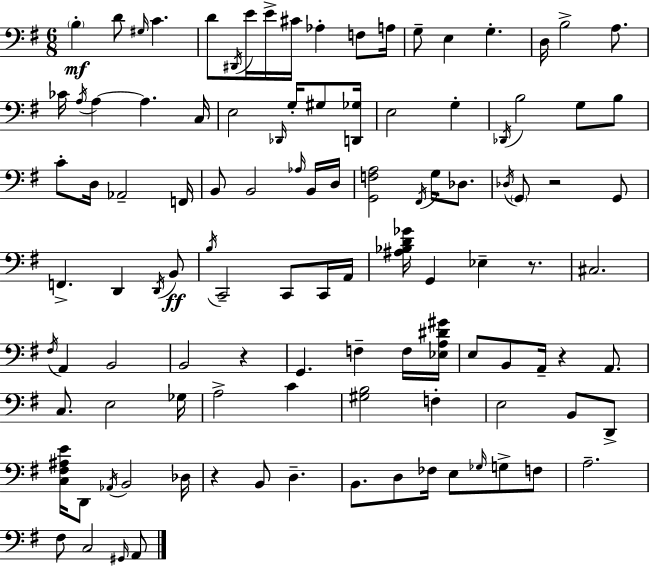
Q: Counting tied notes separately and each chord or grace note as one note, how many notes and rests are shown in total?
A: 109